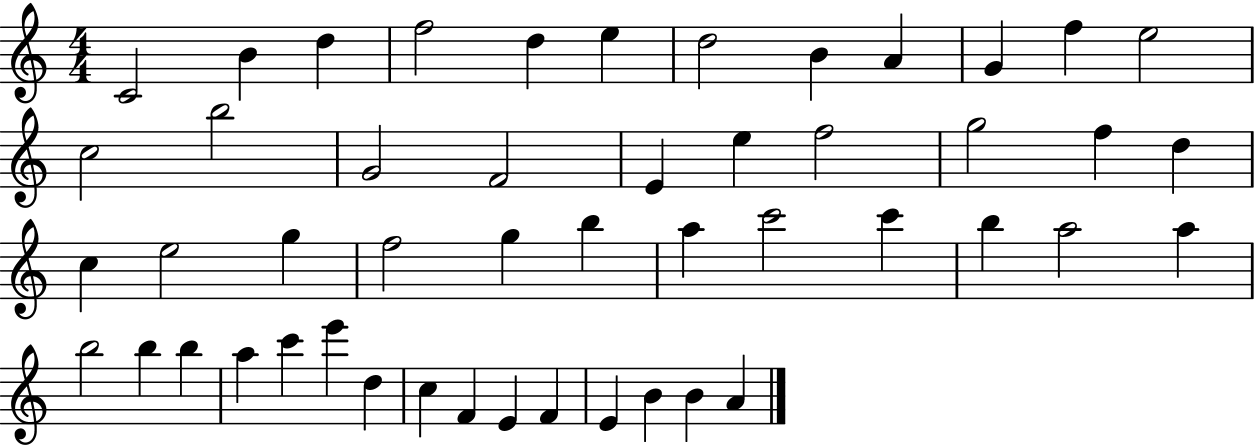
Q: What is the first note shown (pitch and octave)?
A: C4